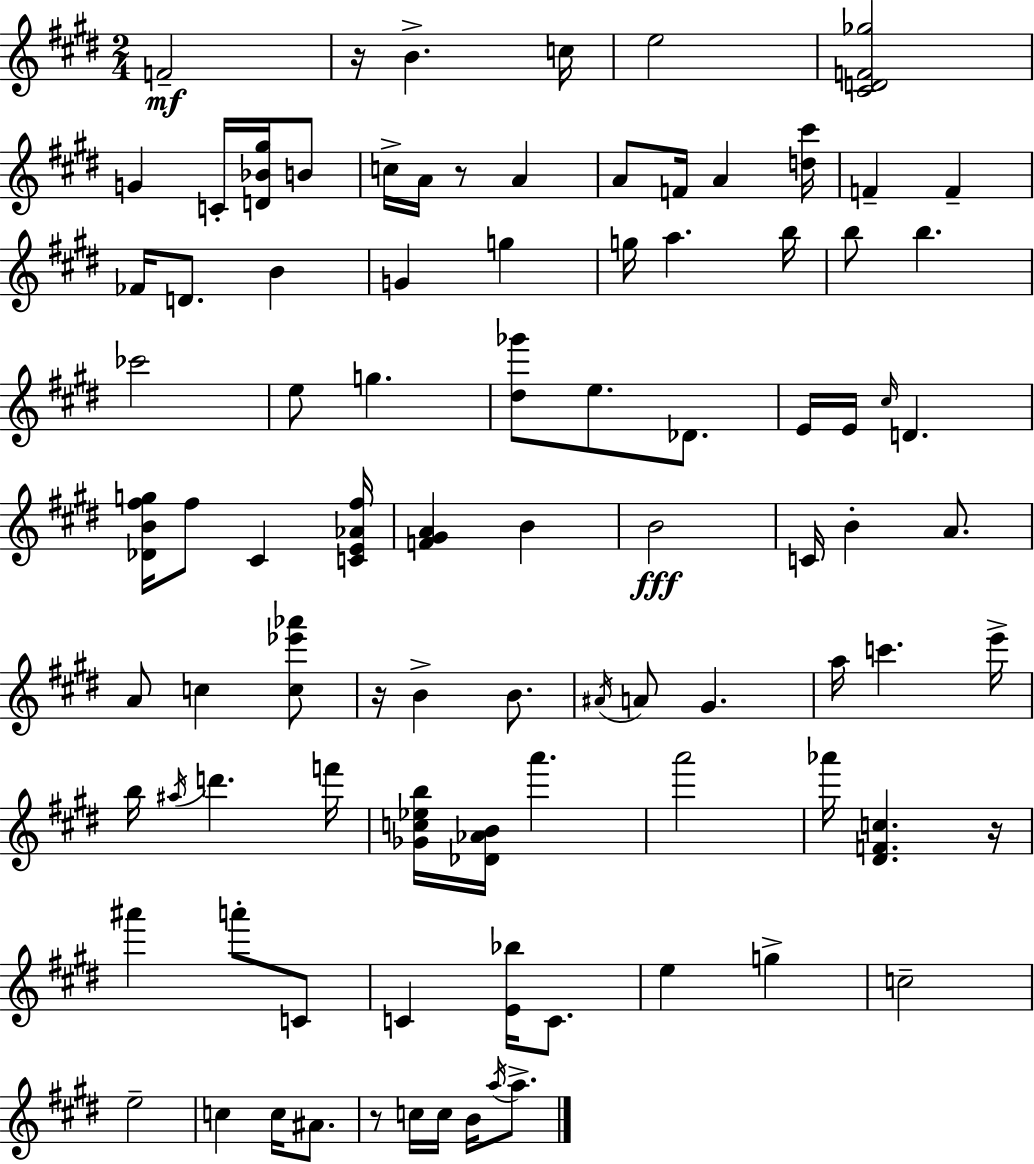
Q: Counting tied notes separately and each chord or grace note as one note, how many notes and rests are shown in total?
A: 92